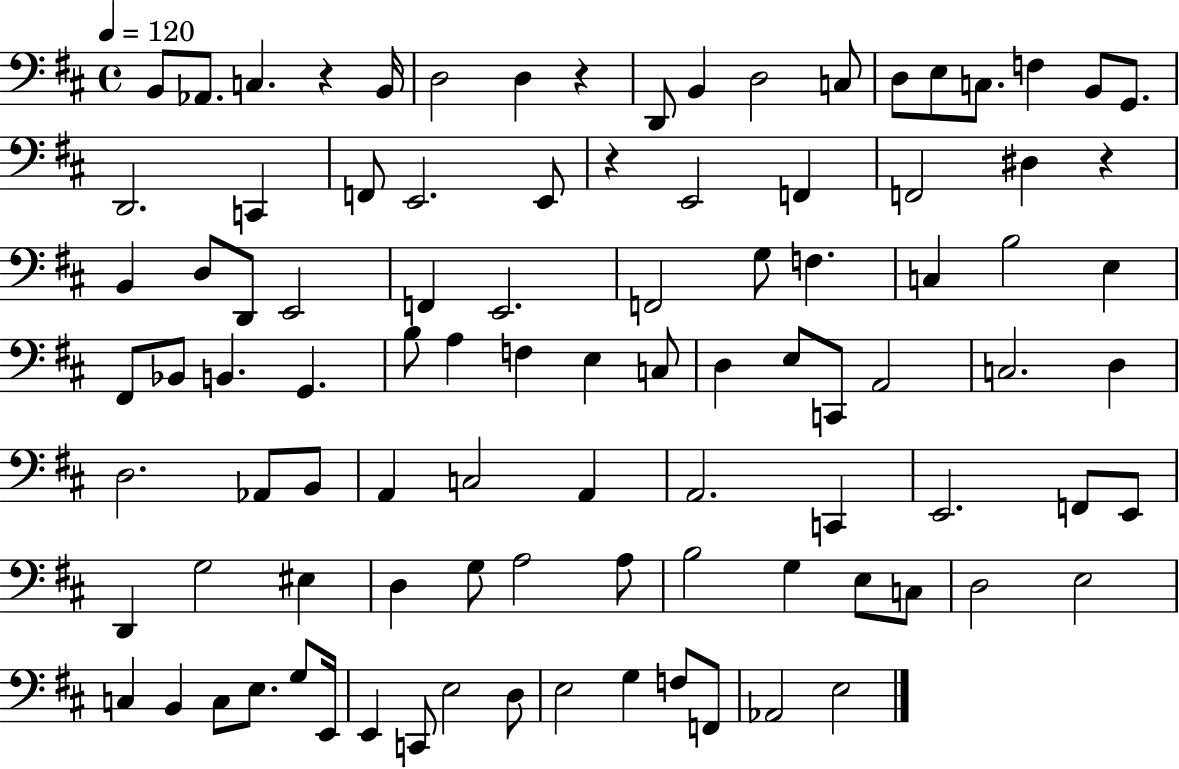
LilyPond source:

{
  \clef bass
  \time 4/4
  \defaultTimeSignature
  \key d \major
  \tempo 4 = 120
  b,8 aes,8. c4. r4 b,16 | d2 d4 r4 | d,8 b,4 d2 c8 | d8 e8 c8. f4 b,8 g,8. | \break d,2. c,4 | f,8 e,2. e,8 | r4 e,2 f,4 | f,2 dis4 r4 | \break b,4 d8 d,8 e,2 | f,4 e,2. | f,2 g8 f4. | c4 b2 e4 | \break fis,8 bes,8 b,4. g,4. | b8 a4 f4 e4 c8 | d4 e8 c,8 a,2 | c2. d4 | \break d2. aes,8 b,8 | a,4 c2 a,4 | a,2. c,4 | e,2. f,8 e,8 | \break d,4 g2 eis4 | d4 g8 a2 a8 | b2 g4 e8 c8 | d2 e2 | \break c4 b,4 c8 e8. g8 e,16 | e,4 c,8 e2 d8 | e2 g4 f8 f,8 | aes,2 e2 | \break \bar "|."
}